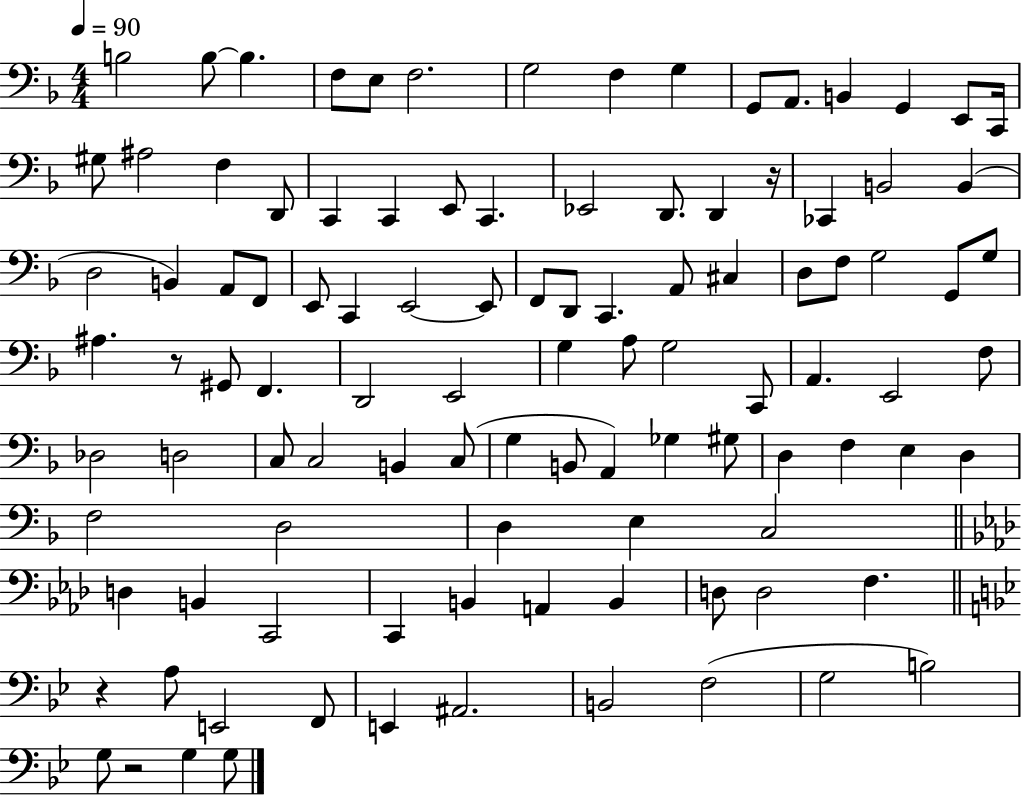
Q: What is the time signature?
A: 4/4